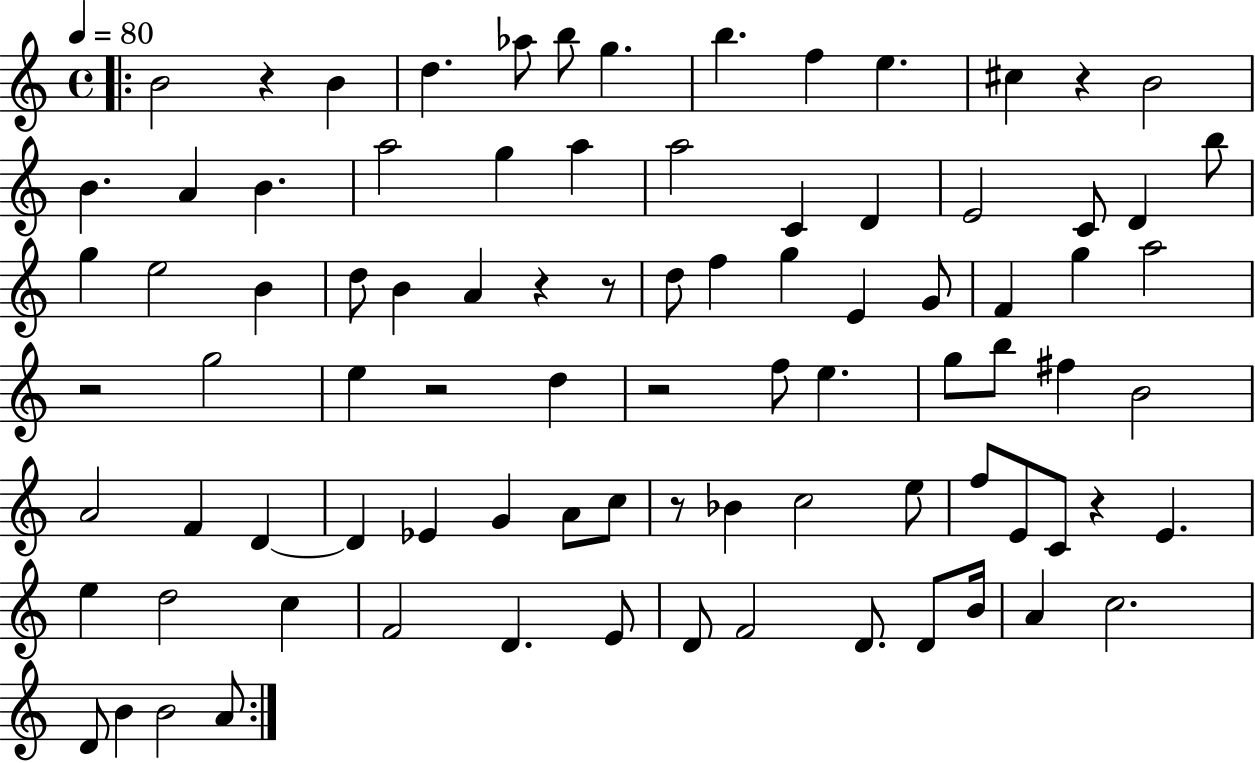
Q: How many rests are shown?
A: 9